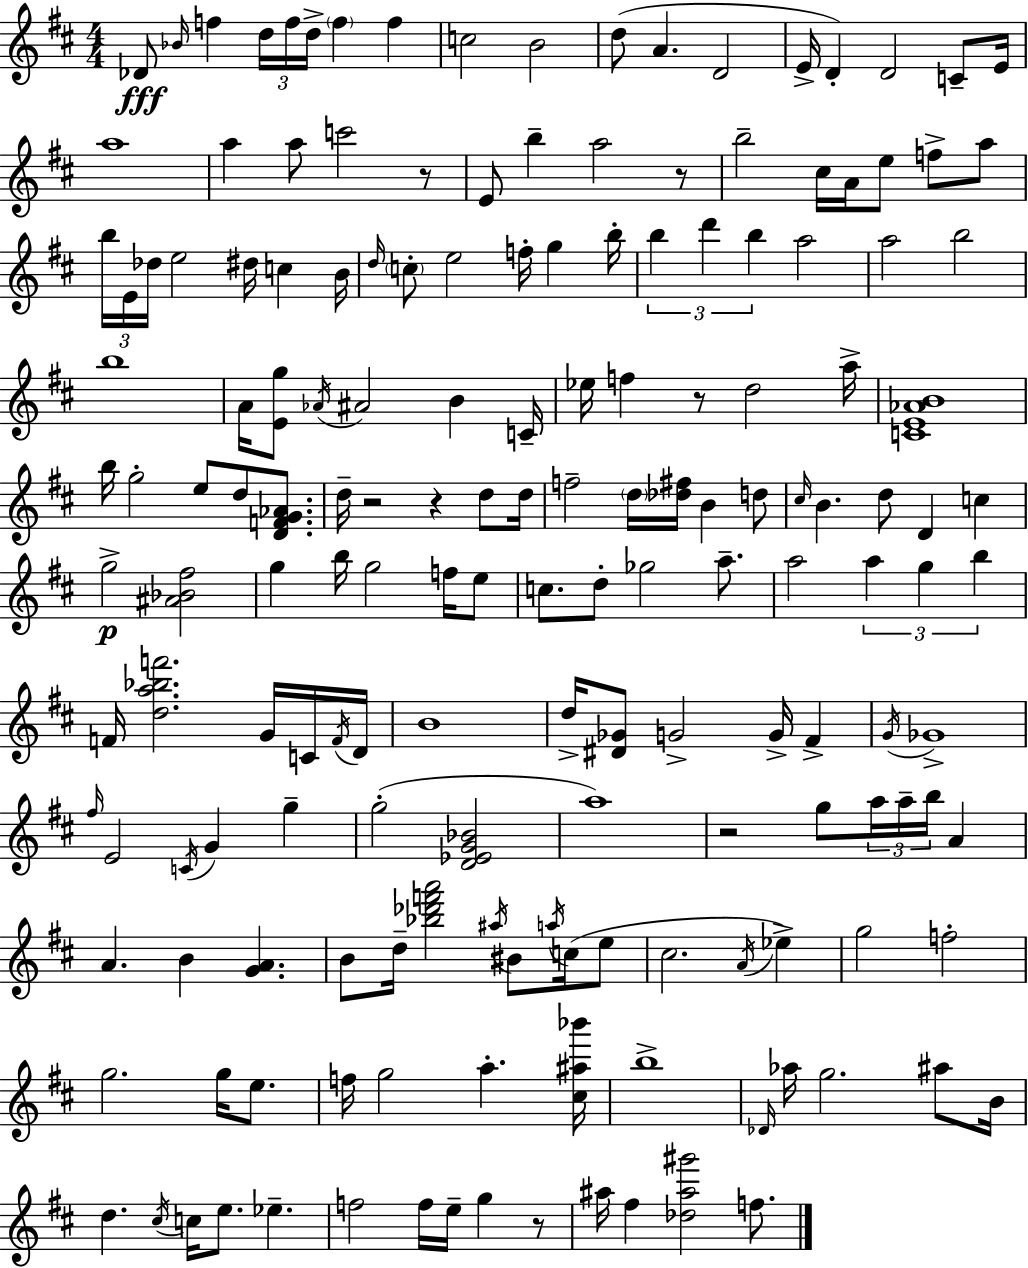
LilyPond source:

{
  \clef treble
  \numericTimeSignature
  \time 4/4
  \key d \major
  des'8\fff \grace { bes'16 } f''4 \tuplet 3/2 { d''16 f''16 d''16-> } \parenthesize f''4 f''4 | c''2 b'2 | d''8( a'4. d'2 | e'16-> d'4-.) d'2 c'8-- e'16 | \break a''1 | a''4 a''8 c'''2 r8 | e'8 b''4-- a''2 r8 | b''2-- cis''16 a'16 e''8 f''8-> a''8 | \break \tuplet 3/2 { b''16 e'16 des''16 } e''2 dis''16 c''4 b'16 | \grace { d''16 } \parenthesize c''8-. e''2 f''16-. g''4 b''16-. | \tuplet 3/2 { b''4 d'''4 b''4 } a''2 | a''2 b''2 | \break b''1 | a'16 <e' g''>8 \acciaccatura { aes'16 } ais'2 b'4 c'16-- | ees''16 f''4 r8 d''2 a''16-> | <c' e' aes' b'>1 | \break b''16 g''2-. e''8 d''8 <d' f' g' aes'>8. | d''16-- r2 r4 d''8 d''16 | f''2-- \parenthesize d''16 <des'' fis''>16 b'4 d''8 | \grace { cis''16 } b'4. d''8 d'4 c''4 | \break g''2->\p <ais' bes' fis''>2 | g''4 b''16 g''2 f''16 e''8 | c''8. d''8-. ges''2 a''8.-- | a''2 \tuplet 3/2 { a''4 g''4 b''4 } | \break f'16 <d'' a'' bes'' f'''>2. g'16 c'16 \acciaccatura { f'16 } d'16 | b'1 | d''16-> <dis' ges'>8 g'2-> g'16-> fis'4-> | \acciaccatura { g'16 } ges'1-> | \break \grace { fis''16 } e'2 \acciaccatura { c'16 } g'4 g''4-- | g''2-.( <d' ees' g' bes'>2 | a''1) | r2 g''8 \tuplet 3/2 { a''16 a''16-- b''16 } a'4 | \break a'4. b'4 <g' a'>4. | b'8 d''16-- <bes'' des''' f''' a'''>2 \acciaccatura { ais''16 } bis'8 \acciaccatura { a''16 }( c''16 e''8 | cis''2. \acciaccatura { a'16 } ees''4->) | g''2 f''2-. | \break g''2. g''16 e''8. | f''16 g''2 a''4.-. <cis'' ais'' bes'''>16 | b''1-> | \grace { des'16 } aes''16 g''2. ais''8 b'16 | \break d''4. \acciaccatura { cis''16 } c''16 e''8. ees''4.-- | f''2 f''16 e''16-- g''4 r8 | ais''16 fis''4 <des'' ais'' gis'''>2 f''8. | \bar "|."
}